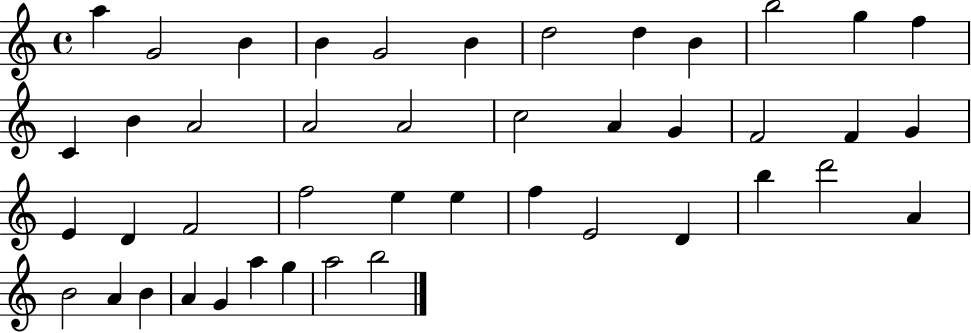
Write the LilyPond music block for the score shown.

{
  \clef treble
  \time 4/4
  \defaultTimeSignature
  \key c \major
  a''4 g'2 b'4 | b'4 g'2 b'4 | d''2 d''4 b'4 | b''2 g''4 f''4 | \break c'4 b'4 a'2 | a'2 a'2 | c''2 a'4 g'4 | f'2 f'4 g'4 | \break e'4 d'4 f'2 | f''2 e''4 e''4 | f''4 e'2 d'4 | b''4 d'''2 a'4 | \break b'2 a'4 b'4 | a'4 g'4 a''4 g''4 | a''2 b''2 | \bar "|."
}